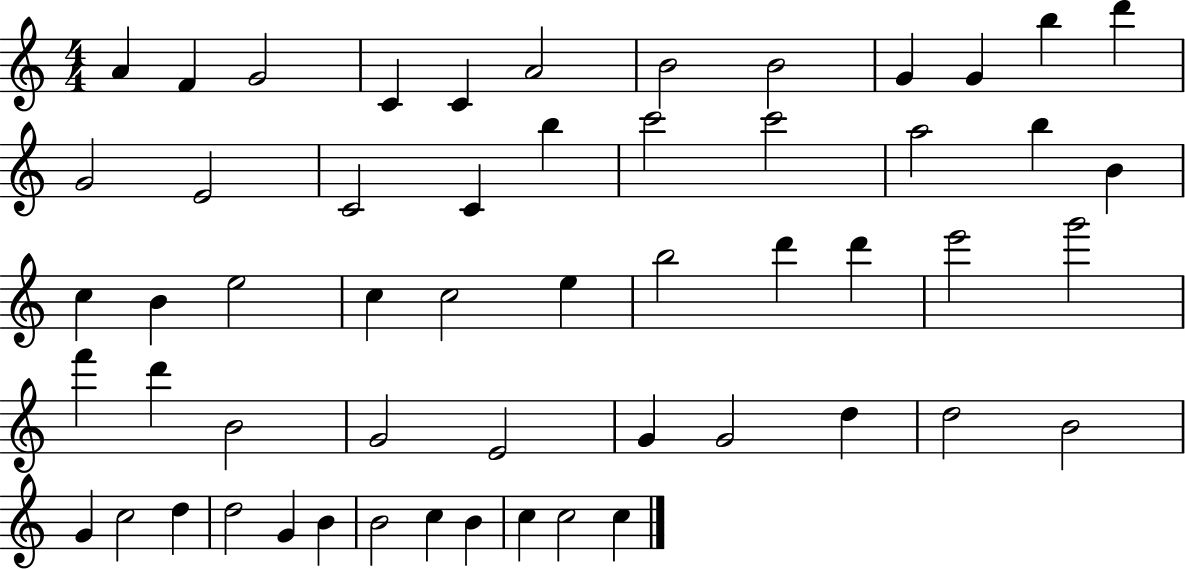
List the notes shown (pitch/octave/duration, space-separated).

A4/q F4/q G4/h C4/q C4/q A4/h B4/h B4/h G4/q G4/q B5/q D6/q G4/h E4/h C4/h C4/q B5/q C6/h C6/h A5/h B5/q B4/q C5/q B4/q E5/h C5/q C5/h E5/q B5/h D6/q D6/q E6/h G6/h F6/q D6/q B4/h G4/h E4/h G4/q G4/h D5/q D5/h B4/h G4/q C5/h D5/q D5/h G4/q B4/q B4/h C5/q B4/q C5/q C5/h C5/q